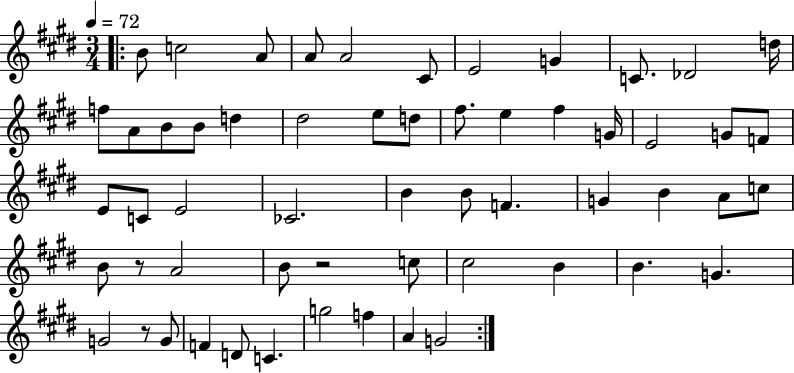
B4/e C5/h A4/e A4/e A4/h C#4/e E4/h G4/q C4/e. Db4/h D5/s F5/e A4/e B4/e B4/e D5/q D#5/h E5/e D5/e F#5/e. E5/q F#5/q G4/s E4/h G4/e F4/e E4/e C4/e E4/h Cb4/h. B4/q B4/e F4/q. G4/q B4/q A4/e C5/e B4/e R/e A4/h B4/e R/h C5/e C#5/h B4/q B4/q. G4/q. G4/h R/e G4/e F4/q D4/e C4/q. G5/h F5/q A4/q G4/h